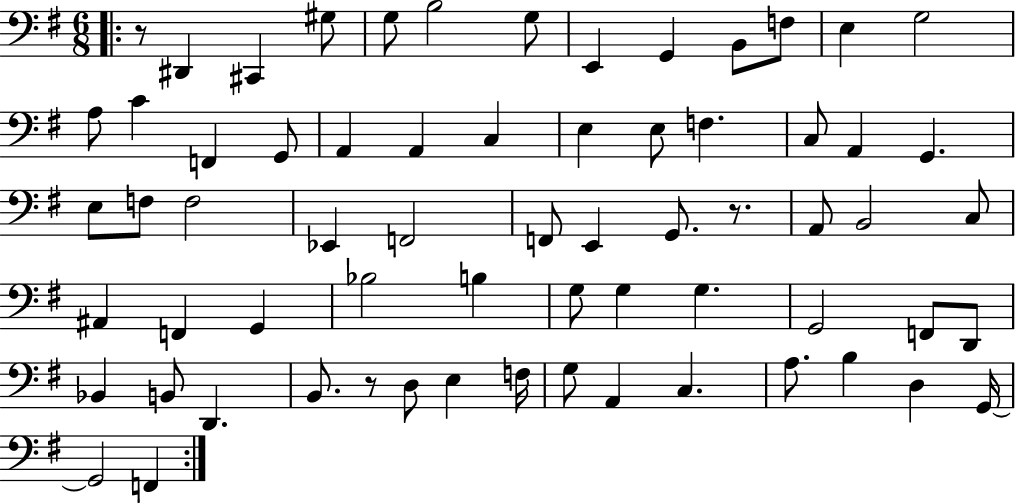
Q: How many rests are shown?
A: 3